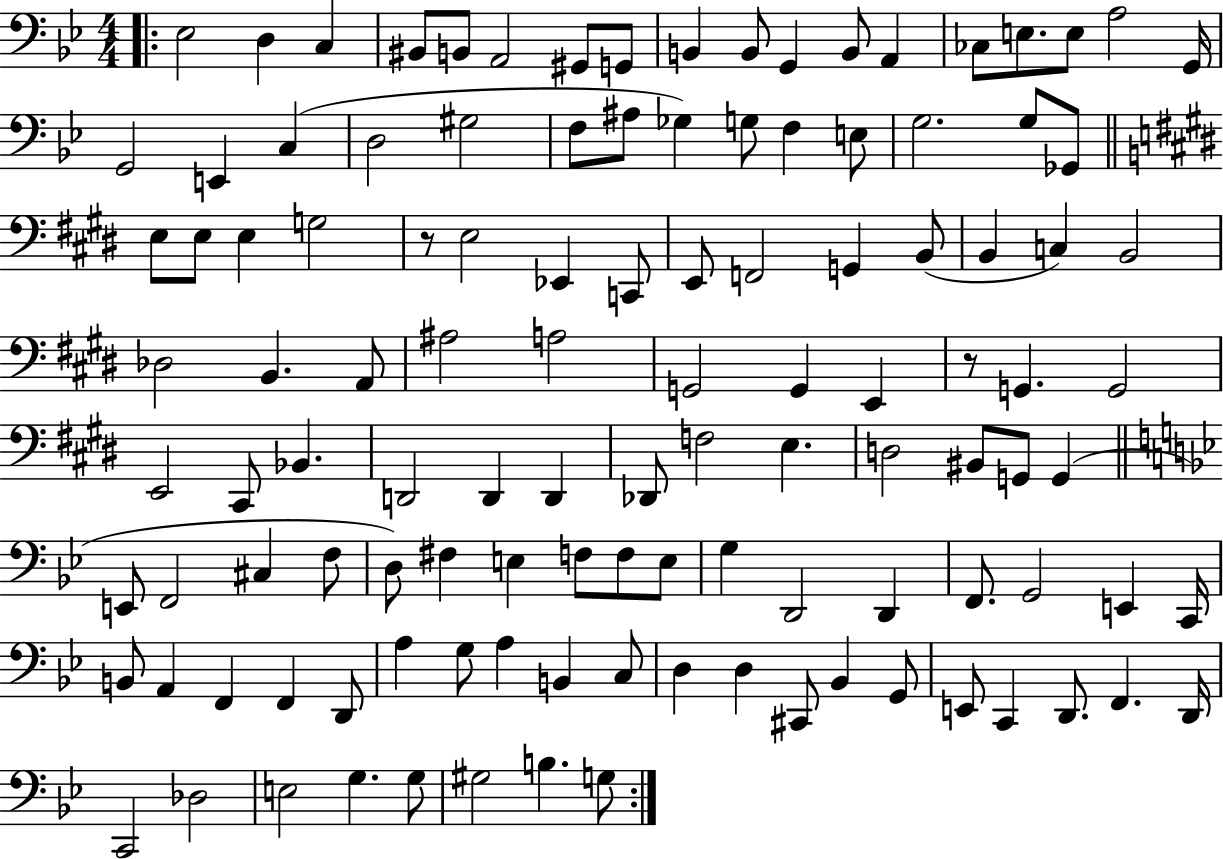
{
  \clef bass
  \numericTimeSignature
  \time 4/4
  \key bes \major
  \repeat volta 2 { \bar ".|:" ees2 d4 c4 | bis,8 b,8 a,2 gis,8 g,8 | b,4 b,8 g,4 b,8 a,4 | ces8 e8. e8 a2 g,16 | \break g,2 e,4 c4( | d2 gis2 | f8 ais8 ges4) g8 f4 e8 | g2. g8 ges,8 | \break \bar "||" \break \key e \major e8 e8 e4 g2 | r8 e2 ees,4 c,8 | e,8 f,2 g,4 b,8( | b,4 c4) b,2 | \break des2 b,4. a,8 | ais2 a2 | g,2 g,4 e,4 | r8 g,4. g,2 | \break e,2 cis,8 bes,4. | d,2 d,4 d,4 | des,8 f2 e4. | d2 bis,8 g,8 g,4( | \break \bar "||" \break \key g \minor e,8 f,2 cis4 f8 | d8) fis4 e4 f8 f8 e8 | g4 d,2 d,4 | f,8. g,2 e,4 c,16 | \break b,8 a,4 f,4 f,4 d,8 | a4 g8 a4 b,4 c8 | d4 d4 cis,8 bes,4 g,8 | e,8 c,4 d,8. f,4. d,16 | \break c,2 des2 | e2 g4. g8 | gis2 b4. g8 | }
}